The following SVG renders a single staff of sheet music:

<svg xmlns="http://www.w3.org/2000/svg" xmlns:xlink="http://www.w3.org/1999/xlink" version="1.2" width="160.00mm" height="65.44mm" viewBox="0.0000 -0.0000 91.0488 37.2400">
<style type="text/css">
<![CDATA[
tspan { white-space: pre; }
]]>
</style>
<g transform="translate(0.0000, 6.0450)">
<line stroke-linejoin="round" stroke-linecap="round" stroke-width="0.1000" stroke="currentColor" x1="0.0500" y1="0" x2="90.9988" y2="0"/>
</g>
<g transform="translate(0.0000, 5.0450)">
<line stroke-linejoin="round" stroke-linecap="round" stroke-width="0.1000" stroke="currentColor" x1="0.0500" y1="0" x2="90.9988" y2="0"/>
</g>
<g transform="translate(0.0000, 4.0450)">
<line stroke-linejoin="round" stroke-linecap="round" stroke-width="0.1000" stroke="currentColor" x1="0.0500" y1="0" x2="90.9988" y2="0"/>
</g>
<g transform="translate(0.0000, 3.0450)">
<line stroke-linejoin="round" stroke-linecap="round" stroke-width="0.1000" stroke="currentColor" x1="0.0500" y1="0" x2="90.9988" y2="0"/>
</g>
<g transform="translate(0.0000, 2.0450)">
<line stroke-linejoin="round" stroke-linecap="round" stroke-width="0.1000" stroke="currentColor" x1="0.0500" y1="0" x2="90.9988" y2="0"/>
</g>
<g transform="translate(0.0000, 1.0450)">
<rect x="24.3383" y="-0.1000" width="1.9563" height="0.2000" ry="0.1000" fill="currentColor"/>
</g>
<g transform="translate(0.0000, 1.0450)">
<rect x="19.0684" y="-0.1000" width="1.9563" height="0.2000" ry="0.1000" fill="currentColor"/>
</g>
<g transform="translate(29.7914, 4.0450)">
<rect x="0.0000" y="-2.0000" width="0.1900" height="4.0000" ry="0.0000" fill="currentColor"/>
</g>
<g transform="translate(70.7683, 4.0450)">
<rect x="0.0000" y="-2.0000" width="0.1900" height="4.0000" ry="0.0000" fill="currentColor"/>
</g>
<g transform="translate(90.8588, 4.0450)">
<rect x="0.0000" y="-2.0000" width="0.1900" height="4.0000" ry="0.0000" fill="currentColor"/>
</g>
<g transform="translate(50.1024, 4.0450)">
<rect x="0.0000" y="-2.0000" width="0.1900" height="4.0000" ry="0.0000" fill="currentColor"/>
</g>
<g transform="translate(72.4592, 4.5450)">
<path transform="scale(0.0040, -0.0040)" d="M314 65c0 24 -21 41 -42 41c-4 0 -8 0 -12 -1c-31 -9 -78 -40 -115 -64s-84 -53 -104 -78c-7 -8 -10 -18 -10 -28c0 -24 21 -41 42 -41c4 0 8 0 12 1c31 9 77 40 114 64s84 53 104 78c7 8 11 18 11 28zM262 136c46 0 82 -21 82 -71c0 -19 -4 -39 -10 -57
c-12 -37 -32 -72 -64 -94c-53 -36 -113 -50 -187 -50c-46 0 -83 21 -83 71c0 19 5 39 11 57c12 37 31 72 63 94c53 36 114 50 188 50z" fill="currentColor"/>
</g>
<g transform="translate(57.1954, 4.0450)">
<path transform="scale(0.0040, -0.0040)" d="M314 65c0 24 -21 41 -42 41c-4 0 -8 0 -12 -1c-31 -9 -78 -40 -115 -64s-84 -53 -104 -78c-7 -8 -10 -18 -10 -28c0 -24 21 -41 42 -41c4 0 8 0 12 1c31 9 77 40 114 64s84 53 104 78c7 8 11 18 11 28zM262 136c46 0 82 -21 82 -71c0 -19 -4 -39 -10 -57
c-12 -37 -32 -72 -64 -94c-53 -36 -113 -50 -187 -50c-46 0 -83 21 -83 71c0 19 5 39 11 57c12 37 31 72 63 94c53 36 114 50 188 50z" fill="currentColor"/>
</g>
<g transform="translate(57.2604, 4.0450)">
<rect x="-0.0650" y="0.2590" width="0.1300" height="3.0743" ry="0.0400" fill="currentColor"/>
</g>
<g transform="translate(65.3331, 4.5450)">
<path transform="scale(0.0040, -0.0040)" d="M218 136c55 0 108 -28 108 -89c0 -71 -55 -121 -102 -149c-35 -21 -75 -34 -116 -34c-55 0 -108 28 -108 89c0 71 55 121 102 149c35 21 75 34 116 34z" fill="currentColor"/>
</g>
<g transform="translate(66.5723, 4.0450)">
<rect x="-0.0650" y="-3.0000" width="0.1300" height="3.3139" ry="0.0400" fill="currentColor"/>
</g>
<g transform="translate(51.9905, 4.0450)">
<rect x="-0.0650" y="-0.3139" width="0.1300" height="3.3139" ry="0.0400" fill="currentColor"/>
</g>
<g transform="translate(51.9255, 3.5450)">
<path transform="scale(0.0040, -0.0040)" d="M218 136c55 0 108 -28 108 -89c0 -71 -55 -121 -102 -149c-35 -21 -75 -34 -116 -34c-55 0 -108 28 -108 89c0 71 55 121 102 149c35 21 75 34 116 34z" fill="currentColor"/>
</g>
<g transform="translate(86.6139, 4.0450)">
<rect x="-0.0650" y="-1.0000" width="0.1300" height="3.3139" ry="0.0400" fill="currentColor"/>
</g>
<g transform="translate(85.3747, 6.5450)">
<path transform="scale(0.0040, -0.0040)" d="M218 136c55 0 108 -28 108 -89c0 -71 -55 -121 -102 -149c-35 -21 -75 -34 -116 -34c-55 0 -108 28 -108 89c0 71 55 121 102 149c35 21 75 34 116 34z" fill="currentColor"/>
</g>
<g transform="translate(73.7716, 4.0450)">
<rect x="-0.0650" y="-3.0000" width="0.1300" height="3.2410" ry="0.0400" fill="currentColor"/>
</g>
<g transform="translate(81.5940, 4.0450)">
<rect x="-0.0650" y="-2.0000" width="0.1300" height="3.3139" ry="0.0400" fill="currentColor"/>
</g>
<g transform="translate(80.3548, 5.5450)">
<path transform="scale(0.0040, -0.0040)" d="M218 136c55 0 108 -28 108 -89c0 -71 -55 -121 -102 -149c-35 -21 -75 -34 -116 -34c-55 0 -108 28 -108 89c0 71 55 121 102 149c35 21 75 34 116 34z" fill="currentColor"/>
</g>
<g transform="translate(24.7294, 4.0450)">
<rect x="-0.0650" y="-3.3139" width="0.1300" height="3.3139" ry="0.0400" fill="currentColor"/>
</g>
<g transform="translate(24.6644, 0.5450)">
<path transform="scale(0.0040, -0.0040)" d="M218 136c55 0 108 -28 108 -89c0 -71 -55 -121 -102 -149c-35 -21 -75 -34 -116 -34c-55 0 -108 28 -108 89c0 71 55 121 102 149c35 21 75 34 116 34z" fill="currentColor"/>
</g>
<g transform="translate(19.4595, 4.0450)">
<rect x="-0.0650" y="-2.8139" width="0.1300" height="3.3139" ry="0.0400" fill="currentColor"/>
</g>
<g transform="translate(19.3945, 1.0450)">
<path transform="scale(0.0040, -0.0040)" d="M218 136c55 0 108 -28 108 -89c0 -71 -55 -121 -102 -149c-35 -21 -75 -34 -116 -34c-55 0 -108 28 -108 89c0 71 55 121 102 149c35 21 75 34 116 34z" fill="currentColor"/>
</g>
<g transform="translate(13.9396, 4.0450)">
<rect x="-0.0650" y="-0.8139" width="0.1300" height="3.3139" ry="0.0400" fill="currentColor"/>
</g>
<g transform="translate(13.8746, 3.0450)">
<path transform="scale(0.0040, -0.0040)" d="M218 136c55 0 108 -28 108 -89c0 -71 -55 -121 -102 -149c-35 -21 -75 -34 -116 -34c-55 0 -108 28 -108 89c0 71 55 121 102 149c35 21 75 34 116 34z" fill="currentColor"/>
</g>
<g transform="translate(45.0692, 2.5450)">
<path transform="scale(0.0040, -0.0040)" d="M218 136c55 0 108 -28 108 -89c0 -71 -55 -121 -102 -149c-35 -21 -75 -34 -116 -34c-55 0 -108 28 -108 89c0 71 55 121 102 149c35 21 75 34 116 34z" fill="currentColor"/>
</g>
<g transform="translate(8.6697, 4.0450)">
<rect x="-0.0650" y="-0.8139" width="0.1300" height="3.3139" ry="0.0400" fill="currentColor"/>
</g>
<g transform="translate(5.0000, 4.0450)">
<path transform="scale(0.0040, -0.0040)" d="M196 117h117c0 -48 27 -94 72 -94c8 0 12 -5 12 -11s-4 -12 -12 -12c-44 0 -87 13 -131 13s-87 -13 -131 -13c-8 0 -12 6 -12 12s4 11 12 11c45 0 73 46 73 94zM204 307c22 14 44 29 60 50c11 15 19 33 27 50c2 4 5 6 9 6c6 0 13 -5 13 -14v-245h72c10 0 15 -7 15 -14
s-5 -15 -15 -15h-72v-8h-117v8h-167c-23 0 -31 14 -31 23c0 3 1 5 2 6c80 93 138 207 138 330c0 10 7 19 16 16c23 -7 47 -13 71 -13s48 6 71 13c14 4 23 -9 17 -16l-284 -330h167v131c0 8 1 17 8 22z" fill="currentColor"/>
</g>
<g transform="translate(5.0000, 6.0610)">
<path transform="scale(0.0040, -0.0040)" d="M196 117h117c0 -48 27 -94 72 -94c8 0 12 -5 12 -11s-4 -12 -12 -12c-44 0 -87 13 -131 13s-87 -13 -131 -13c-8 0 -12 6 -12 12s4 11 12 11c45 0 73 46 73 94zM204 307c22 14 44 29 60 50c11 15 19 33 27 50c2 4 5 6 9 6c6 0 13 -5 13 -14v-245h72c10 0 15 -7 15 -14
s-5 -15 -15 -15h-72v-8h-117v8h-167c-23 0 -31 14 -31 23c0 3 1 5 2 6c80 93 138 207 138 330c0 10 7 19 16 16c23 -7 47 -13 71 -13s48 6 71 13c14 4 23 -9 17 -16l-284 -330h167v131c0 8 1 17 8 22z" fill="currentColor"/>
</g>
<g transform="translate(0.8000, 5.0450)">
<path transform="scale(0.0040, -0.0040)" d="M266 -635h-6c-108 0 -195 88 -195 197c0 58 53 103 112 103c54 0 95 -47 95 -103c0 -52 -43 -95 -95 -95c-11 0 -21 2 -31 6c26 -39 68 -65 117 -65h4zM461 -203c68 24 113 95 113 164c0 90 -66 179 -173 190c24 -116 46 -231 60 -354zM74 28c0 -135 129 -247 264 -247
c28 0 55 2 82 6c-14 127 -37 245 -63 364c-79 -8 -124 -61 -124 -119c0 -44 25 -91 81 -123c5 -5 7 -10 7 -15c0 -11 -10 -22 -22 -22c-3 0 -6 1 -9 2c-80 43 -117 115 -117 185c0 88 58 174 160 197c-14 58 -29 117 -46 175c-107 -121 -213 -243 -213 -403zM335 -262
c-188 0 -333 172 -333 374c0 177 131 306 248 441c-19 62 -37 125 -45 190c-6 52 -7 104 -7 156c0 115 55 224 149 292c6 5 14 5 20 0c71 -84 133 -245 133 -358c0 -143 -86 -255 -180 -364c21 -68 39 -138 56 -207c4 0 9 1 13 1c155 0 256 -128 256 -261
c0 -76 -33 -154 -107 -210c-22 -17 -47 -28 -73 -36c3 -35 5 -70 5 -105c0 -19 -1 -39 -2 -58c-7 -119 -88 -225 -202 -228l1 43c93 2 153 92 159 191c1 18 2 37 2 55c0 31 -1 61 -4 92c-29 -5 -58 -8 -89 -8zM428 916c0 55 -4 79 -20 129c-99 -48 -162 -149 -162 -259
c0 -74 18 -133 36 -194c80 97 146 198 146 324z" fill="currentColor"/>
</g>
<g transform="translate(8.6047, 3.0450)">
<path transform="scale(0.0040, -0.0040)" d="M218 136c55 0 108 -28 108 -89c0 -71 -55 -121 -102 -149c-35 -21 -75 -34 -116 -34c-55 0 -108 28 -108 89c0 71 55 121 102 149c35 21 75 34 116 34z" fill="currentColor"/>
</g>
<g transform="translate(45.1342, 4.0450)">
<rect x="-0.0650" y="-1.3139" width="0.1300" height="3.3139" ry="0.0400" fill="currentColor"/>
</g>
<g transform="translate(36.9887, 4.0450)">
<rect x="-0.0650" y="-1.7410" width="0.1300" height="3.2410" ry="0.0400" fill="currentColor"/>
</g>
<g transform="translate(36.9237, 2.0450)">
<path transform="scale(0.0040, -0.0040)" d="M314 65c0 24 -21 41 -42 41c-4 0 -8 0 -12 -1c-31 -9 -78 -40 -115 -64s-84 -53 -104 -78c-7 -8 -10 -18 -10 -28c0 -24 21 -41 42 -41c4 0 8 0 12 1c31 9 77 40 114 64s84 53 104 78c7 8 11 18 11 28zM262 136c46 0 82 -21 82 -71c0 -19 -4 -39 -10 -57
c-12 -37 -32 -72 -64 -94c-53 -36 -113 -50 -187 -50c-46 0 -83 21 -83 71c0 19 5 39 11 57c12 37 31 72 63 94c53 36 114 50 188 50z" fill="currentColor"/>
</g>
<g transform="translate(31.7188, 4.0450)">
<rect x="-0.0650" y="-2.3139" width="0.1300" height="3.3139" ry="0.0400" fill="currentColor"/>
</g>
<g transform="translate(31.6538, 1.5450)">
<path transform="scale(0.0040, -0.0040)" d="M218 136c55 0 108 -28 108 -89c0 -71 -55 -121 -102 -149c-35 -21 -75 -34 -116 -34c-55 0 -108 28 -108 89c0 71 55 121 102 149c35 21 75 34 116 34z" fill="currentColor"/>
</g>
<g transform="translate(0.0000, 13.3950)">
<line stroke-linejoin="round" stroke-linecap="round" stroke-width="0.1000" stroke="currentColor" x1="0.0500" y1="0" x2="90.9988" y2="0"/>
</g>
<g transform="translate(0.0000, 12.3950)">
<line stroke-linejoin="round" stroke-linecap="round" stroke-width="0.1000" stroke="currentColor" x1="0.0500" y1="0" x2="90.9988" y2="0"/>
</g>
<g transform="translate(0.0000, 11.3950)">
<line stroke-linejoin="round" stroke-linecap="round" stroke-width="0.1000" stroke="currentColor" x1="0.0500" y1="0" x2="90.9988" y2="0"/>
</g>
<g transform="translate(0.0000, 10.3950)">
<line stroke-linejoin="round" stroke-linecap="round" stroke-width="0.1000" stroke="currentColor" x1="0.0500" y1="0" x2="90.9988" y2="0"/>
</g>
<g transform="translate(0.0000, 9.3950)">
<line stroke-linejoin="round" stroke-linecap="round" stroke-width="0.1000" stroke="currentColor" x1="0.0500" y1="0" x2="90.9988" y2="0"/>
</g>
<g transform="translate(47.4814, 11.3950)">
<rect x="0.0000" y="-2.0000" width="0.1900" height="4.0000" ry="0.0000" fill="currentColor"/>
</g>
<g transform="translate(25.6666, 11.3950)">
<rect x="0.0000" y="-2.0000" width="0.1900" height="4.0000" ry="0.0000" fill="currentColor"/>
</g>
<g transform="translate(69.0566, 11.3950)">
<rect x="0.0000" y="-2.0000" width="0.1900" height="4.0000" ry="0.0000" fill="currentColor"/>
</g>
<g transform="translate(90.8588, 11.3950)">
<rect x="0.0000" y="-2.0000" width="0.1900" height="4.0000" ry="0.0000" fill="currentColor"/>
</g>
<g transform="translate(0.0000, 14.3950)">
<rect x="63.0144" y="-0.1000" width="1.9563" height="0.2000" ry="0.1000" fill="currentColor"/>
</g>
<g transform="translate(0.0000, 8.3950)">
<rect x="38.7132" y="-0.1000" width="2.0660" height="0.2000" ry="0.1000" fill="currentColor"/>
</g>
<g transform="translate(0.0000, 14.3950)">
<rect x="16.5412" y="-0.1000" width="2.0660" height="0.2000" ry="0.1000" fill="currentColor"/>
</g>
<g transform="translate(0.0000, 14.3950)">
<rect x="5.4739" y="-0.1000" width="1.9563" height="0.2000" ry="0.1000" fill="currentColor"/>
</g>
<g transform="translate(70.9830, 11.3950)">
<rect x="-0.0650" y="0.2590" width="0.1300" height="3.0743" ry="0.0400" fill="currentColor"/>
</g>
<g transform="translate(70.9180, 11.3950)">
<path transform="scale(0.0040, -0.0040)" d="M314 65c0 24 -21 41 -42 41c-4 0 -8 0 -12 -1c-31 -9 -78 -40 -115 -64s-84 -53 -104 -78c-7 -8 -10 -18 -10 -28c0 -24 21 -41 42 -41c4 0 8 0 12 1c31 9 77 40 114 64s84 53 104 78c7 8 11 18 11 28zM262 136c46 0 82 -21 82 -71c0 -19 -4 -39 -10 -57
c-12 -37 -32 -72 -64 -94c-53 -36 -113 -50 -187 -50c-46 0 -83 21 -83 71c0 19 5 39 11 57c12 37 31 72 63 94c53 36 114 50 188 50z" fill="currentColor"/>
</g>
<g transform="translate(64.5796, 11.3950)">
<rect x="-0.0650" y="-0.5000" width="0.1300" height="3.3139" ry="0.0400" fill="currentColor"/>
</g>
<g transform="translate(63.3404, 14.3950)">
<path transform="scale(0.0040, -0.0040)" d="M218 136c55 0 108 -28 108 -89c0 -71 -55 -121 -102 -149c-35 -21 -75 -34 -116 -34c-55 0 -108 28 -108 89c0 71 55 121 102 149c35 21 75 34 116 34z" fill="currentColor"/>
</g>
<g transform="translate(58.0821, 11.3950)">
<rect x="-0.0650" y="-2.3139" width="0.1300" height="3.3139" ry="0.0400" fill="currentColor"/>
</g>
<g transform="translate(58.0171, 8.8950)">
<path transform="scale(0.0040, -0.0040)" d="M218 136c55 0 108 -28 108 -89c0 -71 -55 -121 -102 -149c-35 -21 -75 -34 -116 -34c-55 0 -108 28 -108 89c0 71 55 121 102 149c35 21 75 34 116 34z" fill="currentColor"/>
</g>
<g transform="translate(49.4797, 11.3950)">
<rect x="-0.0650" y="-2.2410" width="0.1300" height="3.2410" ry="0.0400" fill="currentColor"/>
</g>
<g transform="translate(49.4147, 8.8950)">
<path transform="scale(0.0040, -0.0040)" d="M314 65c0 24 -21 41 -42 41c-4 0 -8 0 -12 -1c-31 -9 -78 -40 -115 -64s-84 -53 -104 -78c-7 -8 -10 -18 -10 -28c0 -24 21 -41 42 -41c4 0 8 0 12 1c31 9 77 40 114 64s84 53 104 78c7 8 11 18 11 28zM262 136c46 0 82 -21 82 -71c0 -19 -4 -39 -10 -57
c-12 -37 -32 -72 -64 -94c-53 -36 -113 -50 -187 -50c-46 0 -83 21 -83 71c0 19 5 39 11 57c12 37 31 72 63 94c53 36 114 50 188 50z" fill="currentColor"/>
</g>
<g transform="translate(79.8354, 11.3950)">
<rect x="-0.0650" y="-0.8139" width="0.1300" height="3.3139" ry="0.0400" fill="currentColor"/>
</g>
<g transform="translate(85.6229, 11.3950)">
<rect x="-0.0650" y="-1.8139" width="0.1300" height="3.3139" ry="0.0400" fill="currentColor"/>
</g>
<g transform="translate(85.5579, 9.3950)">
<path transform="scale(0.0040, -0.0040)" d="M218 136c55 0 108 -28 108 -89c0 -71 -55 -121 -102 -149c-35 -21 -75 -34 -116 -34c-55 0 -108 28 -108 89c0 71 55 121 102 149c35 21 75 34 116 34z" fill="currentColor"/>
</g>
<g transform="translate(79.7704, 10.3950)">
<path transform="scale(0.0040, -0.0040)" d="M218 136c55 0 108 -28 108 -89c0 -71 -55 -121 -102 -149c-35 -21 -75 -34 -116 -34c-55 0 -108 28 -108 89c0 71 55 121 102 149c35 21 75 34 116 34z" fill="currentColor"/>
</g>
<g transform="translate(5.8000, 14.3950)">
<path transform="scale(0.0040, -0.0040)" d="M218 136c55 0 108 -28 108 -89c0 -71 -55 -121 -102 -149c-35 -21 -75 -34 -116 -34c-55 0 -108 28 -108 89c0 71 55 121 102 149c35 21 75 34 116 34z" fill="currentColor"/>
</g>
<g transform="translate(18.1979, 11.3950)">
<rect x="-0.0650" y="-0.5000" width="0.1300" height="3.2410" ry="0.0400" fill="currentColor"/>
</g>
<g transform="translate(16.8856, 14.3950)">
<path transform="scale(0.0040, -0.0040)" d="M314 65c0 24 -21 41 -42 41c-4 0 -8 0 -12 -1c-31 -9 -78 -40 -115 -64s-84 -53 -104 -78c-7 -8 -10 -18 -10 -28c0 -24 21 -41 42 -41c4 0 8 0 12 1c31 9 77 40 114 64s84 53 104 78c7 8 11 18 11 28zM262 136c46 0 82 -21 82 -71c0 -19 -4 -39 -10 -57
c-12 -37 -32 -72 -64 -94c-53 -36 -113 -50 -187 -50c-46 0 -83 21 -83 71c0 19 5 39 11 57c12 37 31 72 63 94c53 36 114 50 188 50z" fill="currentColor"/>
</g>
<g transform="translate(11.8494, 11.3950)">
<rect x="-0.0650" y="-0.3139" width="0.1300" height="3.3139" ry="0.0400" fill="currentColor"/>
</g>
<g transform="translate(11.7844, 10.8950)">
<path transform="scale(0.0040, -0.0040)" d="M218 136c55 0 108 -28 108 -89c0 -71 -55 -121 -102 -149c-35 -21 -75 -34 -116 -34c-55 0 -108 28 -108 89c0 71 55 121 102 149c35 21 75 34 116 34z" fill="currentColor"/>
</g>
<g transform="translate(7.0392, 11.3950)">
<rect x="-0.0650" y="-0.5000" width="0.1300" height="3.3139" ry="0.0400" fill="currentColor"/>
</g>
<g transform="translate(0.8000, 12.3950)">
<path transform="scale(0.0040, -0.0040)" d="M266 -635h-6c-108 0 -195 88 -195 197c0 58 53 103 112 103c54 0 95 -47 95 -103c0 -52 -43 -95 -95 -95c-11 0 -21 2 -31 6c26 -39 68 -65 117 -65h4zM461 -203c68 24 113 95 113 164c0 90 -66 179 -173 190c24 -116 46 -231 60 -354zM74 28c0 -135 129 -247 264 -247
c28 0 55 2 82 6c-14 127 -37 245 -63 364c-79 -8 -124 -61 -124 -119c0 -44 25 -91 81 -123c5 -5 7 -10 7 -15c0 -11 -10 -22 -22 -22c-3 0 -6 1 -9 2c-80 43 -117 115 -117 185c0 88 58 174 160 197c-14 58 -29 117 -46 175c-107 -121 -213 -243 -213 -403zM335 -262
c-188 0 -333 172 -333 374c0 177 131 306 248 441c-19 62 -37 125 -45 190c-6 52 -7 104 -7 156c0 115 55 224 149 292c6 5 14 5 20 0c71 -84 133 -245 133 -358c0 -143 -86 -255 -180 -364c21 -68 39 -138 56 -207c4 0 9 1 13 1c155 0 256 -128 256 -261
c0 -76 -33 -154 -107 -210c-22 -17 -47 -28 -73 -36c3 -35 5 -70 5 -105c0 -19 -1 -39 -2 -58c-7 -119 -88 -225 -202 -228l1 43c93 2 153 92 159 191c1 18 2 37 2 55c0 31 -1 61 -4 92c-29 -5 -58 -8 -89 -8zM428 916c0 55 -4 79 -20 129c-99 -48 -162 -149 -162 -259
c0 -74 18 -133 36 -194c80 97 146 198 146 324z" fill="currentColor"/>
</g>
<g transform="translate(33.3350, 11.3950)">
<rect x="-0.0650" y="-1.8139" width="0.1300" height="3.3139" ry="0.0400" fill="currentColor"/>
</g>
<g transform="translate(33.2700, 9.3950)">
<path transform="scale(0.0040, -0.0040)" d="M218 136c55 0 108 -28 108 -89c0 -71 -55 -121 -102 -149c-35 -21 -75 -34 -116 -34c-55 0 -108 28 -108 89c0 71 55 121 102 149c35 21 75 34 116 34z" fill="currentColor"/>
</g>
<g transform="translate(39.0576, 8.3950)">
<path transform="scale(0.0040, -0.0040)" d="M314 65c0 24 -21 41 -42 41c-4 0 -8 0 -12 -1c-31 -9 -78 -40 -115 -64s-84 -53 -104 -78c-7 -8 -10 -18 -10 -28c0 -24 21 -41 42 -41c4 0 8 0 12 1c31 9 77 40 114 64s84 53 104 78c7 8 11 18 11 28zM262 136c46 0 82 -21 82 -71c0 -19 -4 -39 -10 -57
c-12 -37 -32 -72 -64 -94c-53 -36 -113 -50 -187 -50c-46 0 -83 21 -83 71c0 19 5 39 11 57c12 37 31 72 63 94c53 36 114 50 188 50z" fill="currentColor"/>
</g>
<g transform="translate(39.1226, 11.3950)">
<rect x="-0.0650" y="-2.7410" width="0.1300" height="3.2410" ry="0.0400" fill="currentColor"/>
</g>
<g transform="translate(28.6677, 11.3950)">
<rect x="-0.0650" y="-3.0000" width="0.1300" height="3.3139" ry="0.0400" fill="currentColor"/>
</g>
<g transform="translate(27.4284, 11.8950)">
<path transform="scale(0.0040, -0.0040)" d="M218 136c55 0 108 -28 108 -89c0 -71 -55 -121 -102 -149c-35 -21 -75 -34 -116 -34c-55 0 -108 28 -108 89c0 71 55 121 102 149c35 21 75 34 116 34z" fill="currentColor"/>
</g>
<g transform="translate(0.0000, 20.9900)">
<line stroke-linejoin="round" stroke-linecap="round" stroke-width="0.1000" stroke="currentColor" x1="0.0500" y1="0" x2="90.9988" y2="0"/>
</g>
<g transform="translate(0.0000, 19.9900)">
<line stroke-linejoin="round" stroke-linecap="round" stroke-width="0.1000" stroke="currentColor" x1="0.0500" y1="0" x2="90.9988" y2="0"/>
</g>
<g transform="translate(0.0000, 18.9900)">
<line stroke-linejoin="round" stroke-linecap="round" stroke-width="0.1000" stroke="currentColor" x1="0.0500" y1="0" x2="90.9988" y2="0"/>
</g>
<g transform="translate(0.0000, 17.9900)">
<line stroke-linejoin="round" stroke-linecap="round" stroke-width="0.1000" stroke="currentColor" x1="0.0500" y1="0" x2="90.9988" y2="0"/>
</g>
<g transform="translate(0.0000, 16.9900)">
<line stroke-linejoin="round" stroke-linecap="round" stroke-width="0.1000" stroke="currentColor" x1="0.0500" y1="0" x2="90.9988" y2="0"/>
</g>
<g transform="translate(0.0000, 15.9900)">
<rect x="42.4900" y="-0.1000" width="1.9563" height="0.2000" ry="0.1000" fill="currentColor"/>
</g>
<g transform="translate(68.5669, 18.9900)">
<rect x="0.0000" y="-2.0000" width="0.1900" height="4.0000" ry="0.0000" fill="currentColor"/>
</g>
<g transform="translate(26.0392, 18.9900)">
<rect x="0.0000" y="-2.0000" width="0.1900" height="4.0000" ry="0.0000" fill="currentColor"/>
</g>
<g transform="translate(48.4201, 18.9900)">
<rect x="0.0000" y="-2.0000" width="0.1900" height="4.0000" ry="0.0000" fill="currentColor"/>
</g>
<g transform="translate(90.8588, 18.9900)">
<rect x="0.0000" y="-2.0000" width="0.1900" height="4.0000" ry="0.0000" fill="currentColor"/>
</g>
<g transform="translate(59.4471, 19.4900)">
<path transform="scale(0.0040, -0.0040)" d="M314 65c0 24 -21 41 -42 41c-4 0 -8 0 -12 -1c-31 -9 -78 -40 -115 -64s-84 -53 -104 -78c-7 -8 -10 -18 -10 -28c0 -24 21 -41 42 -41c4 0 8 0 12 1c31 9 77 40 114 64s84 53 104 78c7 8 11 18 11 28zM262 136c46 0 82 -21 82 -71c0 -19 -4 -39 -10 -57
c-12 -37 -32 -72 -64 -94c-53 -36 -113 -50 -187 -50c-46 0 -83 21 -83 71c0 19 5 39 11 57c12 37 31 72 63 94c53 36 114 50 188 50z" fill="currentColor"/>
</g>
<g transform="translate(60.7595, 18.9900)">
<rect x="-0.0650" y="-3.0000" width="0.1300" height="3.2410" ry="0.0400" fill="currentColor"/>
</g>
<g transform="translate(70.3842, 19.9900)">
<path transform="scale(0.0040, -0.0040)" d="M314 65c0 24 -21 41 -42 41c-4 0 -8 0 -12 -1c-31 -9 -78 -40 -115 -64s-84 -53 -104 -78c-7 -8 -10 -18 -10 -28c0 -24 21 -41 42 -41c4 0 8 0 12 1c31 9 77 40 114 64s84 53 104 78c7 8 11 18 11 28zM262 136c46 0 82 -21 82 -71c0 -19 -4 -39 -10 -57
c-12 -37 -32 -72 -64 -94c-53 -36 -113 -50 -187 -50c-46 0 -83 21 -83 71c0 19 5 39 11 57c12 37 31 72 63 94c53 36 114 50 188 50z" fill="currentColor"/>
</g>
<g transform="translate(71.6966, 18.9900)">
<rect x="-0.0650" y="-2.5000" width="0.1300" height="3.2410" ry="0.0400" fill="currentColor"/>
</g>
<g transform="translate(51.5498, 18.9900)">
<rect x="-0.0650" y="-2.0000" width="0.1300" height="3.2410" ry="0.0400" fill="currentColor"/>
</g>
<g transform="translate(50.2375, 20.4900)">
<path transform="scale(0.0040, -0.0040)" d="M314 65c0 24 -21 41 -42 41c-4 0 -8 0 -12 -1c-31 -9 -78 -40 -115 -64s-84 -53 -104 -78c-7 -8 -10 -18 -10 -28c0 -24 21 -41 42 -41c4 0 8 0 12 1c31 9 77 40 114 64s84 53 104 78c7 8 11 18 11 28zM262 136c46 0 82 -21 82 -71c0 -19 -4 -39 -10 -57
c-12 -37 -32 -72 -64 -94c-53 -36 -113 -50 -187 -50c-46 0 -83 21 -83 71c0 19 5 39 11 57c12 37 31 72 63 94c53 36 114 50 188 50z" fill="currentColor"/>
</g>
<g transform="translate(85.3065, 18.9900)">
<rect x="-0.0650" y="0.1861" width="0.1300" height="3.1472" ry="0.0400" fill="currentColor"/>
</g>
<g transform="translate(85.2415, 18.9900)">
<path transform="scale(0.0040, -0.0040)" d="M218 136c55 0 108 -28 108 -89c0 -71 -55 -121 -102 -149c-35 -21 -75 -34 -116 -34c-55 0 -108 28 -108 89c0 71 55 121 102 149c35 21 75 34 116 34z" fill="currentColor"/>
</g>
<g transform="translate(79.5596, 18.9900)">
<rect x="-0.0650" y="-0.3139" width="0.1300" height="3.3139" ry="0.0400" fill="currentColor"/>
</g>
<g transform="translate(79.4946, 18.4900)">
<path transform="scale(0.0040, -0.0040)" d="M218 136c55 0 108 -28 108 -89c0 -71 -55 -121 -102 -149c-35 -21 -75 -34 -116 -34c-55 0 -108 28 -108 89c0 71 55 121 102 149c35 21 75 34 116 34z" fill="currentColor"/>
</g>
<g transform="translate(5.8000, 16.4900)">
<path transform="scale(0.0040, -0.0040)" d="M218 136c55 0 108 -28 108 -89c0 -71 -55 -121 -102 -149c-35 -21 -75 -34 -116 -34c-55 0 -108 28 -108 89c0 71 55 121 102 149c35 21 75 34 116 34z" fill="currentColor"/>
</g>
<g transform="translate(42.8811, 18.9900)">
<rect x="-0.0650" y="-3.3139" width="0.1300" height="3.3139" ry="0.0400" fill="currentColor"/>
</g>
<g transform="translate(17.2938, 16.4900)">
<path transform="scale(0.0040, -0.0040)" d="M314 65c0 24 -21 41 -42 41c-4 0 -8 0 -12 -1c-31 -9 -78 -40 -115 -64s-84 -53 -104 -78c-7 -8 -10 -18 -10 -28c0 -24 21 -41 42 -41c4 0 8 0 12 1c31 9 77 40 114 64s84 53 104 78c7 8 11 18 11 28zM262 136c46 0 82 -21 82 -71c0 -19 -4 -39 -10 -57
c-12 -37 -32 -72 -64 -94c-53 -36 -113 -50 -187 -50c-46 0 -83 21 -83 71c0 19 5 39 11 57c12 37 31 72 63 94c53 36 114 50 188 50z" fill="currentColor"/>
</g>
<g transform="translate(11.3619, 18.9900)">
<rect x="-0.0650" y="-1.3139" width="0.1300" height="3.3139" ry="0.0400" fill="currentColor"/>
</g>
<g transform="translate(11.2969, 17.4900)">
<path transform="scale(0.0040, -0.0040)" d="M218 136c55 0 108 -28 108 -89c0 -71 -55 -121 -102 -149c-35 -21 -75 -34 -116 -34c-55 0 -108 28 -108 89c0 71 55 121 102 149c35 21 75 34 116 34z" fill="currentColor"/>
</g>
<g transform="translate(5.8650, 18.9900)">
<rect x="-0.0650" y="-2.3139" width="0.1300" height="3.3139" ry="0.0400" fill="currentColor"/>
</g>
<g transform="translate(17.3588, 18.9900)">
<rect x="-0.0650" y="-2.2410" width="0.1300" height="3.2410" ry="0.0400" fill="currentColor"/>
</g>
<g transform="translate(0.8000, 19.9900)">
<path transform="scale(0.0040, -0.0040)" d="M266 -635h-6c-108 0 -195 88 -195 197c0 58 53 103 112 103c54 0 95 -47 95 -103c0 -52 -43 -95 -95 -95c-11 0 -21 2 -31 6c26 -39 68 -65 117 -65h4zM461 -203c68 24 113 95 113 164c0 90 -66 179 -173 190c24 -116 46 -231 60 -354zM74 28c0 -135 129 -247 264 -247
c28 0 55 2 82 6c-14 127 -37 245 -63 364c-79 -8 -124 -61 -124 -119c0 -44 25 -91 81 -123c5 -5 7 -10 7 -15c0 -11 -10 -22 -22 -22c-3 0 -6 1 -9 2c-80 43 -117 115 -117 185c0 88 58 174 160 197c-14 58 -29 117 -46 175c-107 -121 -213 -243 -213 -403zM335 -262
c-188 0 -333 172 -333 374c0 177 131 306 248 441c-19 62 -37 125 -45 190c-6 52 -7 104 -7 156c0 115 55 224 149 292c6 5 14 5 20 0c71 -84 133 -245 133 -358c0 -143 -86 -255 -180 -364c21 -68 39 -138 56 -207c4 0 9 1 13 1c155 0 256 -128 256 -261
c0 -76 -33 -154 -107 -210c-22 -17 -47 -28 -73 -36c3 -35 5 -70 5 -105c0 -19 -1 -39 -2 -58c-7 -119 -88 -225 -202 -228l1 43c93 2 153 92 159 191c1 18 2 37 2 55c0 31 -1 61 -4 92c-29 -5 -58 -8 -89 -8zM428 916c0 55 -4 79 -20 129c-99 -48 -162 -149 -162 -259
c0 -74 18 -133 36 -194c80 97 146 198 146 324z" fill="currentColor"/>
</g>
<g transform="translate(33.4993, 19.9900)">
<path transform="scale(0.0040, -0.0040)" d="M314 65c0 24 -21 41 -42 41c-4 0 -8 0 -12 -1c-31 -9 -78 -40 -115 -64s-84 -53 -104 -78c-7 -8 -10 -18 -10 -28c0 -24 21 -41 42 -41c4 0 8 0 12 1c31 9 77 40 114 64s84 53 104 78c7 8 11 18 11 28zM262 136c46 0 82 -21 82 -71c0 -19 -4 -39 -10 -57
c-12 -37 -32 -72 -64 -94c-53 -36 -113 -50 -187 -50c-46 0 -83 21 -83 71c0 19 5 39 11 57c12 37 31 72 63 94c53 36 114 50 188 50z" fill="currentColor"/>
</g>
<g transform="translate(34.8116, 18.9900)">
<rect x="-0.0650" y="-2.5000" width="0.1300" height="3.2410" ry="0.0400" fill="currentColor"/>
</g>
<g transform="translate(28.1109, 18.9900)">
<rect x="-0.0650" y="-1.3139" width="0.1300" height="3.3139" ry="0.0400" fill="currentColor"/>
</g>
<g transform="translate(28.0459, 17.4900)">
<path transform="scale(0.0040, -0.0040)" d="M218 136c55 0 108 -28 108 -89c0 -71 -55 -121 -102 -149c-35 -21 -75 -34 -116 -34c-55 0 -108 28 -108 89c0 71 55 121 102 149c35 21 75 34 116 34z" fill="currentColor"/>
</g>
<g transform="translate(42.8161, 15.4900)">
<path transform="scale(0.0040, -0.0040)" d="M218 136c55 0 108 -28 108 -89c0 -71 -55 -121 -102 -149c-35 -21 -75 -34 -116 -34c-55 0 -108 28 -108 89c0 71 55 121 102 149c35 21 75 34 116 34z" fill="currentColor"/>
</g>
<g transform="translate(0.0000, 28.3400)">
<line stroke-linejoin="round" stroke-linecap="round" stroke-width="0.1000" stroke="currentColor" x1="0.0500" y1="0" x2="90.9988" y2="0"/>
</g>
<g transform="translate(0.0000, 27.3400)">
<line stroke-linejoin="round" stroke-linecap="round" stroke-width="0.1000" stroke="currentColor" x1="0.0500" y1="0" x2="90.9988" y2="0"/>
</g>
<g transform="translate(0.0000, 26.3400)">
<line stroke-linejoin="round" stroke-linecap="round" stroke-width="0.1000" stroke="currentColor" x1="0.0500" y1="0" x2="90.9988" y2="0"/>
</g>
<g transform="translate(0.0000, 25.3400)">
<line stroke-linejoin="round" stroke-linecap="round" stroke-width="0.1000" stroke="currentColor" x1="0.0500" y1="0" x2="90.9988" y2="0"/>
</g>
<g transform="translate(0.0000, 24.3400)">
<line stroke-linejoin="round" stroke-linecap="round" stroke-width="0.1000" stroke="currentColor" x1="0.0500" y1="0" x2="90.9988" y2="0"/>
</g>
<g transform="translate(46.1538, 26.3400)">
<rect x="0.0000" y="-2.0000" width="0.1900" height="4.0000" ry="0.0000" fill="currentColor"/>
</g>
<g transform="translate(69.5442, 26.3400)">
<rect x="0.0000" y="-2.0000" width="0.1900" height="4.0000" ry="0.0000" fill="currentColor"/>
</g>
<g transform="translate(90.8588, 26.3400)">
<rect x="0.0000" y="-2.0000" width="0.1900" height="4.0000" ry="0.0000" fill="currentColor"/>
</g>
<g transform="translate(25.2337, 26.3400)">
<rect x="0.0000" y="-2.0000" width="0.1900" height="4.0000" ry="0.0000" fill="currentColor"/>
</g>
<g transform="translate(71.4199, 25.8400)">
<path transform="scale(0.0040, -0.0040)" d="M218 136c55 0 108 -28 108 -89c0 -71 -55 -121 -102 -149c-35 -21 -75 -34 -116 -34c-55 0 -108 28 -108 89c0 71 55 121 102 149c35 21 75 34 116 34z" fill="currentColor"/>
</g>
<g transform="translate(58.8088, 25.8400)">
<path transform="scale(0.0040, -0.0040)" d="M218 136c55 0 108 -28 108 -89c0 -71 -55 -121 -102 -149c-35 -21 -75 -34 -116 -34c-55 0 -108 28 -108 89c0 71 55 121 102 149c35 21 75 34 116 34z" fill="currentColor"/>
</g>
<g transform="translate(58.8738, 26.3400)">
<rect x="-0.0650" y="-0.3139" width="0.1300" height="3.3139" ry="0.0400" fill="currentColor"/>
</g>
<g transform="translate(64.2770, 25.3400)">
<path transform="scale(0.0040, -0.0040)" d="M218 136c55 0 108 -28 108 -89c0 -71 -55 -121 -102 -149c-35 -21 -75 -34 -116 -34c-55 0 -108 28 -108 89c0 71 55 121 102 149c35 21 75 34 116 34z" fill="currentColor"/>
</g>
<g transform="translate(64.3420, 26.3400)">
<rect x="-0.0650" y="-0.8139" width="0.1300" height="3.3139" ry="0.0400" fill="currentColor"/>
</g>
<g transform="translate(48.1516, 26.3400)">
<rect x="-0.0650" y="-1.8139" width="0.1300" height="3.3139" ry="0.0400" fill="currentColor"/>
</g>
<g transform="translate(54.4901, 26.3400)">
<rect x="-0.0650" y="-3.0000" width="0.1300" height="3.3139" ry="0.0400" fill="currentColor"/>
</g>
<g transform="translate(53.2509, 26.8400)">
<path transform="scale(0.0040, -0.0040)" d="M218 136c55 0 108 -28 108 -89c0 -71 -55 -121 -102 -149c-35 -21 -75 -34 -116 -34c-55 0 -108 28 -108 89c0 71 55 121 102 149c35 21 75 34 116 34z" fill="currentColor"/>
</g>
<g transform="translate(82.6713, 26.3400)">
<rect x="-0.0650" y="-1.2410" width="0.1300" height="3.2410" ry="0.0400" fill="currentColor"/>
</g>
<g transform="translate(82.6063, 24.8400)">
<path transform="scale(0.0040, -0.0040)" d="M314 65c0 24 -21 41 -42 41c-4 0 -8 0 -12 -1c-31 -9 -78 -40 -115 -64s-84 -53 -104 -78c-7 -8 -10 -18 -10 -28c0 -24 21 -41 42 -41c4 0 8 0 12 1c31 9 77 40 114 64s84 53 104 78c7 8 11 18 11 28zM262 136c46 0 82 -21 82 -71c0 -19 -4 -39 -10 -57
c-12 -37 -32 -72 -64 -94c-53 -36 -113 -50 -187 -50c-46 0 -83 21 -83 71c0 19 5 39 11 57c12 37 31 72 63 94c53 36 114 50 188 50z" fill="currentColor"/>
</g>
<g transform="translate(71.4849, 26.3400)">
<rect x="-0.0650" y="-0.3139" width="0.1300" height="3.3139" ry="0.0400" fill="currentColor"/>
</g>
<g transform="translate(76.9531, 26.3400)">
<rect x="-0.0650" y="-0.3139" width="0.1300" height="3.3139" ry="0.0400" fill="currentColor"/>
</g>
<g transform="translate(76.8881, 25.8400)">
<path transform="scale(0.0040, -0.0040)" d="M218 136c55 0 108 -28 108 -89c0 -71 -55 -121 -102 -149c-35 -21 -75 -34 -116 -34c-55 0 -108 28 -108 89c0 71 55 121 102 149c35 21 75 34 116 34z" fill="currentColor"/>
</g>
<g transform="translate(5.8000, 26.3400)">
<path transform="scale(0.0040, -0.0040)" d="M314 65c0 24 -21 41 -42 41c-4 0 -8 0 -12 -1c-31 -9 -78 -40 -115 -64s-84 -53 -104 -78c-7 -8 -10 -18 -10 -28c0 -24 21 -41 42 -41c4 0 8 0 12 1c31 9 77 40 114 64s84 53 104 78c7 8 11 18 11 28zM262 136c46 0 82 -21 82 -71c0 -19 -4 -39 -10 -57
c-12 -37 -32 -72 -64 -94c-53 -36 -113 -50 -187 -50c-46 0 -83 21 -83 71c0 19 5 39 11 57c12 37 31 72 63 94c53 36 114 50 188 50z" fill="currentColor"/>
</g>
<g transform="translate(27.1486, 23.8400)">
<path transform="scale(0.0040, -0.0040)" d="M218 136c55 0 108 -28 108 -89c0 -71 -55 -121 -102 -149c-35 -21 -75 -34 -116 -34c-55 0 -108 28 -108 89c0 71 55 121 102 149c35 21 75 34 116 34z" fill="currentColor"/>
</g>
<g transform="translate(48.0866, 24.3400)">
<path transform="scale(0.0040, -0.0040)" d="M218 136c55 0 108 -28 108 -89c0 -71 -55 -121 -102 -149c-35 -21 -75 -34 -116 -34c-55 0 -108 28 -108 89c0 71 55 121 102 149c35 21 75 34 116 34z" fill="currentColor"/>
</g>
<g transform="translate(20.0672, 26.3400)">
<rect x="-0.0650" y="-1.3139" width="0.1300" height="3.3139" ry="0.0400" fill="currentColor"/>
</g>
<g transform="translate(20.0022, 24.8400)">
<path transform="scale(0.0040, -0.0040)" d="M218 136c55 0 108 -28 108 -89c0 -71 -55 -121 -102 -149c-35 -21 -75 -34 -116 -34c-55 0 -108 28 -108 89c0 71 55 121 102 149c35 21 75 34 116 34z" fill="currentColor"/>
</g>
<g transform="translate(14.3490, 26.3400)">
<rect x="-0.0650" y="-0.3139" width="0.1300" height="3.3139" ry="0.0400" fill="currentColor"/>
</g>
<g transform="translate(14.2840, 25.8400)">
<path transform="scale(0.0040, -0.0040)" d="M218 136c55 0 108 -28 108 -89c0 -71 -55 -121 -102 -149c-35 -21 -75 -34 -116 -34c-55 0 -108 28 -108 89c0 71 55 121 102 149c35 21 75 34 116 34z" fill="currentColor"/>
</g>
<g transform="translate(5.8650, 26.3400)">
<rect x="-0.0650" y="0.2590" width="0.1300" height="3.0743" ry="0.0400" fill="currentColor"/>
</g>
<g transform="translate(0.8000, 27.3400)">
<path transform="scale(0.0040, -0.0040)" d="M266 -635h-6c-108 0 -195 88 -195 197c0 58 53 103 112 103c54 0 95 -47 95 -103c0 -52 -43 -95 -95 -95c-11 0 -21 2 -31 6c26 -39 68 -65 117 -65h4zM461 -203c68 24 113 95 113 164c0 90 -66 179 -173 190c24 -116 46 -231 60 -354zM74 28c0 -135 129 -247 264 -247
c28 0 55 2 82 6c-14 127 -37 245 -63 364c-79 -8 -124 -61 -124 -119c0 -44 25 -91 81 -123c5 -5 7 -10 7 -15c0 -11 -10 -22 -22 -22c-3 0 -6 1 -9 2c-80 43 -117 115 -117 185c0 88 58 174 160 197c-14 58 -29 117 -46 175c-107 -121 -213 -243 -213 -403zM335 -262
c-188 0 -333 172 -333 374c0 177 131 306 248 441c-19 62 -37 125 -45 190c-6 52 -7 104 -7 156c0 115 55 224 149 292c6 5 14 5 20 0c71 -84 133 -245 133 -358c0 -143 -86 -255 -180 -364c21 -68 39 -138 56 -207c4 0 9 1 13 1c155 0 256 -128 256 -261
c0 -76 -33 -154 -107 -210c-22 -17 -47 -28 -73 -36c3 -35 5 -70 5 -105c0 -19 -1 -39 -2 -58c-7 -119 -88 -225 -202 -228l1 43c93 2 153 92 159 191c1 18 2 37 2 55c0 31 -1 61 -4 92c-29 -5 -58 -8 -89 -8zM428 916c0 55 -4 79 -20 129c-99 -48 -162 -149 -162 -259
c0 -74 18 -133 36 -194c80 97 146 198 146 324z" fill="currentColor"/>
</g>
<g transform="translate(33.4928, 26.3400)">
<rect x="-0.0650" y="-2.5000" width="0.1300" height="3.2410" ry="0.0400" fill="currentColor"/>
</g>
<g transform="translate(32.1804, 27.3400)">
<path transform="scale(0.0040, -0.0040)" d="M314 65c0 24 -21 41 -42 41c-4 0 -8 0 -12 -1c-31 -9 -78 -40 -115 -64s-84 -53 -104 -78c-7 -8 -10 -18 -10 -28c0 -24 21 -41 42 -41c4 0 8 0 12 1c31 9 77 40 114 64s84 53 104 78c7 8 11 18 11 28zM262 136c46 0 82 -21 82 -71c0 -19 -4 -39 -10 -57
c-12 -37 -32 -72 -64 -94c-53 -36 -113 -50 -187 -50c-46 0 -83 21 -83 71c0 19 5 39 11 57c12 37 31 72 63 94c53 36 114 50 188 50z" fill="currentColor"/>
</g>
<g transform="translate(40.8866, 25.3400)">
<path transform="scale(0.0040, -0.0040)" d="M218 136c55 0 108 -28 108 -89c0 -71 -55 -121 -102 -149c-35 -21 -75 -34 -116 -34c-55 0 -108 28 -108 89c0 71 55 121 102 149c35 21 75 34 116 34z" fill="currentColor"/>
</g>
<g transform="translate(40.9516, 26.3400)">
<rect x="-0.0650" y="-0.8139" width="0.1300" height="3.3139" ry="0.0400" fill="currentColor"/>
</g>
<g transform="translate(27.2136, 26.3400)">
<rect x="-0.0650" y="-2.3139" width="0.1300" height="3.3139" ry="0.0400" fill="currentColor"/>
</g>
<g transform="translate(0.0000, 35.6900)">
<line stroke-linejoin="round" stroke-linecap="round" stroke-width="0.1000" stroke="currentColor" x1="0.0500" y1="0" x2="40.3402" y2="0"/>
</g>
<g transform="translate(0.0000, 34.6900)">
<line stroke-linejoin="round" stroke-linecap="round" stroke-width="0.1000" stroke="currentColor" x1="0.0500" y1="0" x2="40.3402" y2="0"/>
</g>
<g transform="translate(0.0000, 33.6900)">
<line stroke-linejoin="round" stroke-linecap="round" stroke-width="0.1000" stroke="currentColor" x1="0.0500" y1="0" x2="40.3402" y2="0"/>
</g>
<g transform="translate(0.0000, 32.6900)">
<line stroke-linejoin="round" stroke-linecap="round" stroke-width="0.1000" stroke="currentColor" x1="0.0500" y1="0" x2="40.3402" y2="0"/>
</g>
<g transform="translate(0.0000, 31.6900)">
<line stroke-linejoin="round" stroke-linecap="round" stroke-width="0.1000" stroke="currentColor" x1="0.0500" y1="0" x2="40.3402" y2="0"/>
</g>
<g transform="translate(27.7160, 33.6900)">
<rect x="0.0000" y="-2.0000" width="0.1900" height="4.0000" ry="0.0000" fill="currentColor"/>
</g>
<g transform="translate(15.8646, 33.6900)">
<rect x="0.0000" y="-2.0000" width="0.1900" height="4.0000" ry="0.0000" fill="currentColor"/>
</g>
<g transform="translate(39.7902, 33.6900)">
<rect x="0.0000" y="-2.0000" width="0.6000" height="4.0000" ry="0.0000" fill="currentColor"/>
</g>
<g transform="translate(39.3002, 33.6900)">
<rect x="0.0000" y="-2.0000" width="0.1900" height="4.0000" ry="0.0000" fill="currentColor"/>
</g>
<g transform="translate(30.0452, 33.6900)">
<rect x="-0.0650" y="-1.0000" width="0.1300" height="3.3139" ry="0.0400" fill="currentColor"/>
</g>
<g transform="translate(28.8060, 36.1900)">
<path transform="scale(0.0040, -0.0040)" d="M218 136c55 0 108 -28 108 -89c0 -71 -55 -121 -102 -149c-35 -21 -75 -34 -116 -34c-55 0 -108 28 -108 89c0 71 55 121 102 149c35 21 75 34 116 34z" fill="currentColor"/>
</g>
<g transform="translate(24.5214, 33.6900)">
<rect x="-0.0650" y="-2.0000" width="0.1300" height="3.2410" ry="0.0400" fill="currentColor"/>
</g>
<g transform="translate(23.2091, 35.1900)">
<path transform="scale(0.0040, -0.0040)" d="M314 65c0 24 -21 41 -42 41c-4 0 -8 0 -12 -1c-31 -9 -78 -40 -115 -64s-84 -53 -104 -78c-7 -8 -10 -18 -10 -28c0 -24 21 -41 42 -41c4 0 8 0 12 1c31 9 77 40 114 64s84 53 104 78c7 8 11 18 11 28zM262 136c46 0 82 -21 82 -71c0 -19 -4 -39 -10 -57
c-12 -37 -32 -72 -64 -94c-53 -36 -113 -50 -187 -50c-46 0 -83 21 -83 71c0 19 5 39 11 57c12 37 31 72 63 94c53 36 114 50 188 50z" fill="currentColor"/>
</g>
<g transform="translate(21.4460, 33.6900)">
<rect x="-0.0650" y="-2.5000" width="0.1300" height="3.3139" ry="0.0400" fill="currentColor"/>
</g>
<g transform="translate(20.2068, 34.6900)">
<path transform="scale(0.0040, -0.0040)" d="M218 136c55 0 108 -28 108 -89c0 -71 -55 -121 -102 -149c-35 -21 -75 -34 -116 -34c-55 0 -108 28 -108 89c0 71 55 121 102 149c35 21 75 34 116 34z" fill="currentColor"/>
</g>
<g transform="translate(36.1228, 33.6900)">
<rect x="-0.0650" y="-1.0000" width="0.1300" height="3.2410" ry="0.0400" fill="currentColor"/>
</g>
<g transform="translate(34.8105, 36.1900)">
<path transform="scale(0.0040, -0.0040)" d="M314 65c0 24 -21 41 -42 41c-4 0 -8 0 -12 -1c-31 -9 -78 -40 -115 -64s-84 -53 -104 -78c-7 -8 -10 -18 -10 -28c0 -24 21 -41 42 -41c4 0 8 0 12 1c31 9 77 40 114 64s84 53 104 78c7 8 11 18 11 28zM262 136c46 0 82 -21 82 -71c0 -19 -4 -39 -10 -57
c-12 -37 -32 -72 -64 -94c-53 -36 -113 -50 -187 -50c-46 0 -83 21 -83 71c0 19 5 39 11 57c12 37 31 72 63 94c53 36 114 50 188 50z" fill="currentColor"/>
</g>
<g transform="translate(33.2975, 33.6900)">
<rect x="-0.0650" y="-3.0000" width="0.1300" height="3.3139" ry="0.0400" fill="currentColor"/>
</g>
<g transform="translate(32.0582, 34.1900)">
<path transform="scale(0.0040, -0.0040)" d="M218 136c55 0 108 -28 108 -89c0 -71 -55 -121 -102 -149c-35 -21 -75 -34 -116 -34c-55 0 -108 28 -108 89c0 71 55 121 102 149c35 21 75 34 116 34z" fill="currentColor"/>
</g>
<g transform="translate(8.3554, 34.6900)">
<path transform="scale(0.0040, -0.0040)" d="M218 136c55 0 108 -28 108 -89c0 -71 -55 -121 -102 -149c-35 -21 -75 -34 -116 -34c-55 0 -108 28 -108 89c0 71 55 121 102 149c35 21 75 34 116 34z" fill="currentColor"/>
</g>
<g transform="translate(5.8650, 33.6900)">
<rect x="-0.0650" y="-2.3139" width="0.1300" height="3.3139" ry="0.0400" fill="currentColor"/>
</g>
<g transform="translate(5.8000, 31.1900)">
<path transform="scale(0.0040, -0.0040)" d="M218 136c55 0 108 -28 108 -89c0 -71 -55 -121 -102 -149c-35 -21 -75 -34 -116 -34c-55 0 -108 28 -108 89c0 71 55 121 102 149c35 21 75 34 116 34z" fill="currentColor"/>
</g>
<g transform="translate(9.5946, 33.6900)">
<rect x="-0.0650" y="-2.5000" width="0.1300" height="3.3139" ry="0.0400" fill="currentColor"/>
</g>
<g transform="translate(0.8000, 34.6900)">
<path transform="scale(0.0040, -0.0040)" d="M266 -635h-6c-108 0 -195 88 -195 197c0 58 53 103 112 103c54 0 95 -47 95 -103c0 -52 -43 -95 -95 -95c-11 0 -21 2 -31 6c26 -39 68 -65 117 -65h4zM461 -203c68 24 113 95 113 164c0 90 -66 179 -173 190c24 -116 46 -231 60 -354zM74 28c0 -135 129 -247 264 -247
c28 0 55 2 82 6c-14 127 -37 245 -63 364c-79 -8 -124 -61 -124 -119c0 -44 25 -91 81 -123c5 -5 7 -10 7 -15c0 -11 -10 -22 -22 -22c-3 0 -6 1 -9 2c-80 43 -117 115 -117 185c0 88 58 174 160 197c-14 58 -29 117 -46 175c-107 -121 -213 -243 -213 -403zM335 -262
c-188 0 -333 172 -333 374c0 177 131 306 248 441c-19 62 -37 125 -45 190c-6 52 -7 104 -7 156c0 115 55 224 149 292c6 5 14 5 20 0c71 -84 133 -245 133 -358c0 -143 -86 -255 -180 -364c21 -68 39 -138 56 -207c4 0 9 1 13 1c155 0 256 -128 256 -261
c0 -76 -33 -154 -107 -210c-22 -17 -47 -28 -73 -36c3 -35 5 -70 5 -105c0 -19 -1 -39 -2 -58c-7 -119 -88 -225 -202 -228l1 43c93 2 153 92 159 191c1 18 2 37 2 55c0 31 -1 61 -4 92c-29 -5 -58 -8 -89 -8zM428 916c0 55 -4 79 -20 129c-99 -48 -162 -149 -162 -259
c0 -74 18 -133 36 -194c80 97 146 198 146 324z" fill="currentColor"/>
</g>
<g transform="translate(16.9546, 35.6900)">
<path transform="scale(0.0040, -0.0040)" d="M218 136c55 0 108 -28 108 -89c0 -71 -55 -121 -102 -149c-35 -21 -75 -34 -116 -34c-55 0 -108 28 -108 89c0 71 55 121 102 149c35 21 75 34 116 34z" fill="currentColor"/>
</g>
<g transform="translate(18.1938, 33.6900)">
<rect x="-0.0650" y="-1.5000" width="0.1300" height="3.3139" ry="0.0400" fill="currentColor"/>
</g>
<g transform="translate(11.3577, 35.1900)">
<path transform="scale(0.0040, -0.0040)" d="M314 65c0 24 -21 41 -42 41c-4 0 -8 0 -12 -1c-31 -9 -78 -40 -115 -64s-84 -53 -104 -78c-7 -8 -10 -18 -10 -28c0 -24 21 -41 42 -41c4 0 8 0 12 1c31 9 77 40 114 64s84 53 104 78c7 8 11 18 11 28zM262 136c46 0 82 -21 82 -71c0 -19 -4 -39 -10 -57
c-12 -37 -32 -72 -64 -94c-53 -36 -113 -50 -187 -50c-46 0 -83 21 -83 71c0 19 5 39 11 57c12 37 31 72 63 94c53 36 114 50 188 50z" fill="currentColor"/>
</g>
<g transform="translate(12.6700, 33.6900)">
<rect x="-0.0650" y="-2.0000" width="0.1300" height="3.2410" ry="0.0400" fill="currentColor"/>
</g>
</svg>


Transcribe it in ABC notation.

X:1
T:
M:4/4
L:1/8
K:C
d2 d2 a2 b2 | g2 f4 e2 | c2 B4 A2 | A4 F2 D2 |
C2 c2 C4 | A2 f2 a4 | g4 g2 C2 | B4 d2 f2 |
g2 e2 g4 | e2 G4 b2 | F4 A4 | G4 c2 B2 |
B4 c2 e2 | g2 G4 d2 | f2 A2 c2 d2 | c2 c2 e4 |
g2 G2 F4 | E2 G2 F4 | D2 A2 D4 |]